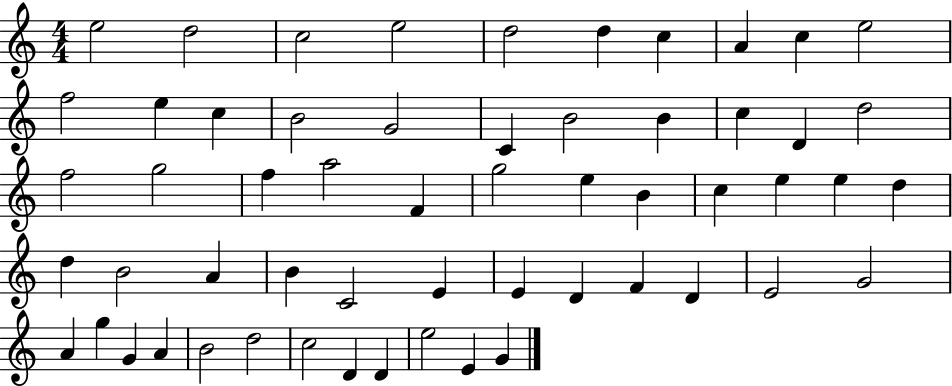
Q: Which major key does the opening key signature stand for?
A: C major